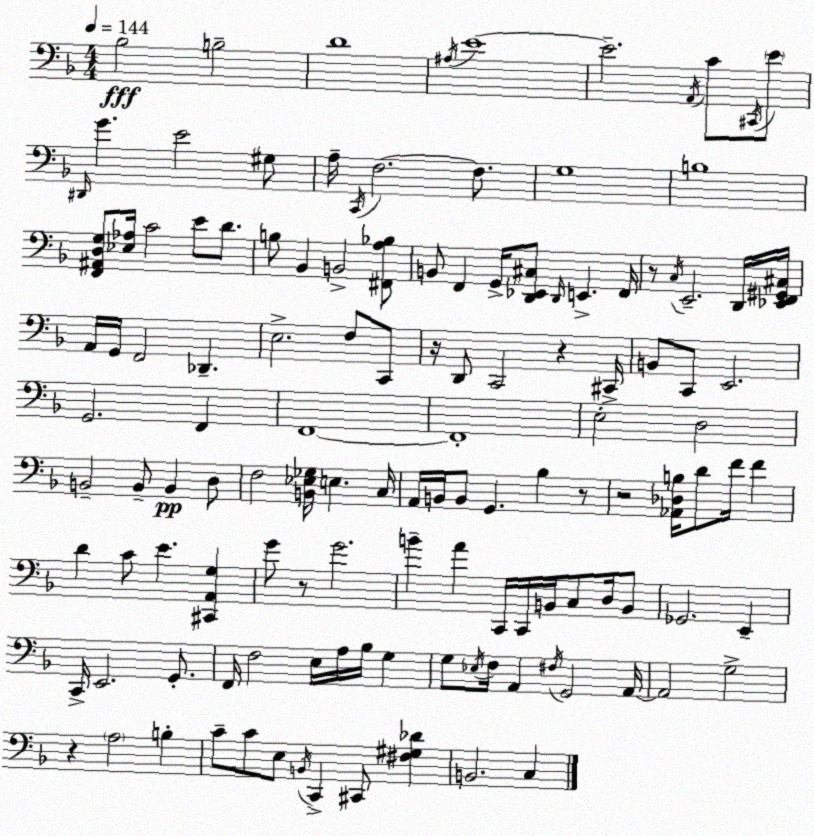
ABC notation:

X:1
T:
M:4/4
L:1/8
Q:1/4=144
K:Dm clef=bass
!fff!B,4 !tenuto!=B,4 | D8 | {/^A,/2} E8- | !tenuto!E6 {/A,,/2} C {/^C,,/2} E |
{^D,,/2} G3 E4 ^G, | !tenuto!A,/2 {/C,,/2} F,6- F,3/2 | G,8 | =B,8 |
[F,,^A,,D,G,] [_E,_A,]/2 C4 =E D3/2 | =B, _B,,2 !accent!=B,,4 [^F,,A,_B,] | =B,, F,,2 !accent!G,,/2 [D,,_E,,^C,] {D,,/2} !accent!=E,,3 F,,/2 | z {/C,/2} !tenuto!E,,6 D,,/2 [_E,,F,,^G,,^C,]/2 |
A,,/2 G,,/2 F,,4 !tenuto!_D,,3 | !accent!E,6 F, C,, | z/2 D,, C,,4 z2 !accent!^C,,/2 | =B,, C,, E,,6 |
G,,6 F,,2 | F,,8- | .F,,8 | .E,4 D,4 |
!tenuto!=B,,4 !tenuto!=B,, !pp!=B,,2 D, | F,4 [=B,,_E,_G,]/2 =E,3 C,/2 | A,,/2 =B,,/2 =B,, G,,3 _B,2 z | z4 [_A,,_D,=B,]/2 =D F/2 F2 |
D2 C E3 [^C,,A,,G,]2 | G z G6 | !tenuto!=B2 A2 C,,/2 C,,/2 =B,,/2 C, D,/2 =B,, | _G,,6 !tenuto!E,,2 |
!accent!C,,/2 E,,6 .G,,3/2 | F,,/2 F,4 E,/2 A,/2 B,/2 G,2 | G, {/_E,/2} F,/2 A,,2 {/^F,/2} G,,4 A,,/2- | A,,4 !accent!G,4 |
z2 A,4 .=B,2 | !tenuto!C C E, {/=B,,/2} !accent!C,,2 ^C,, [^F,^G,_D]2 | =B,,6 C,2 |]